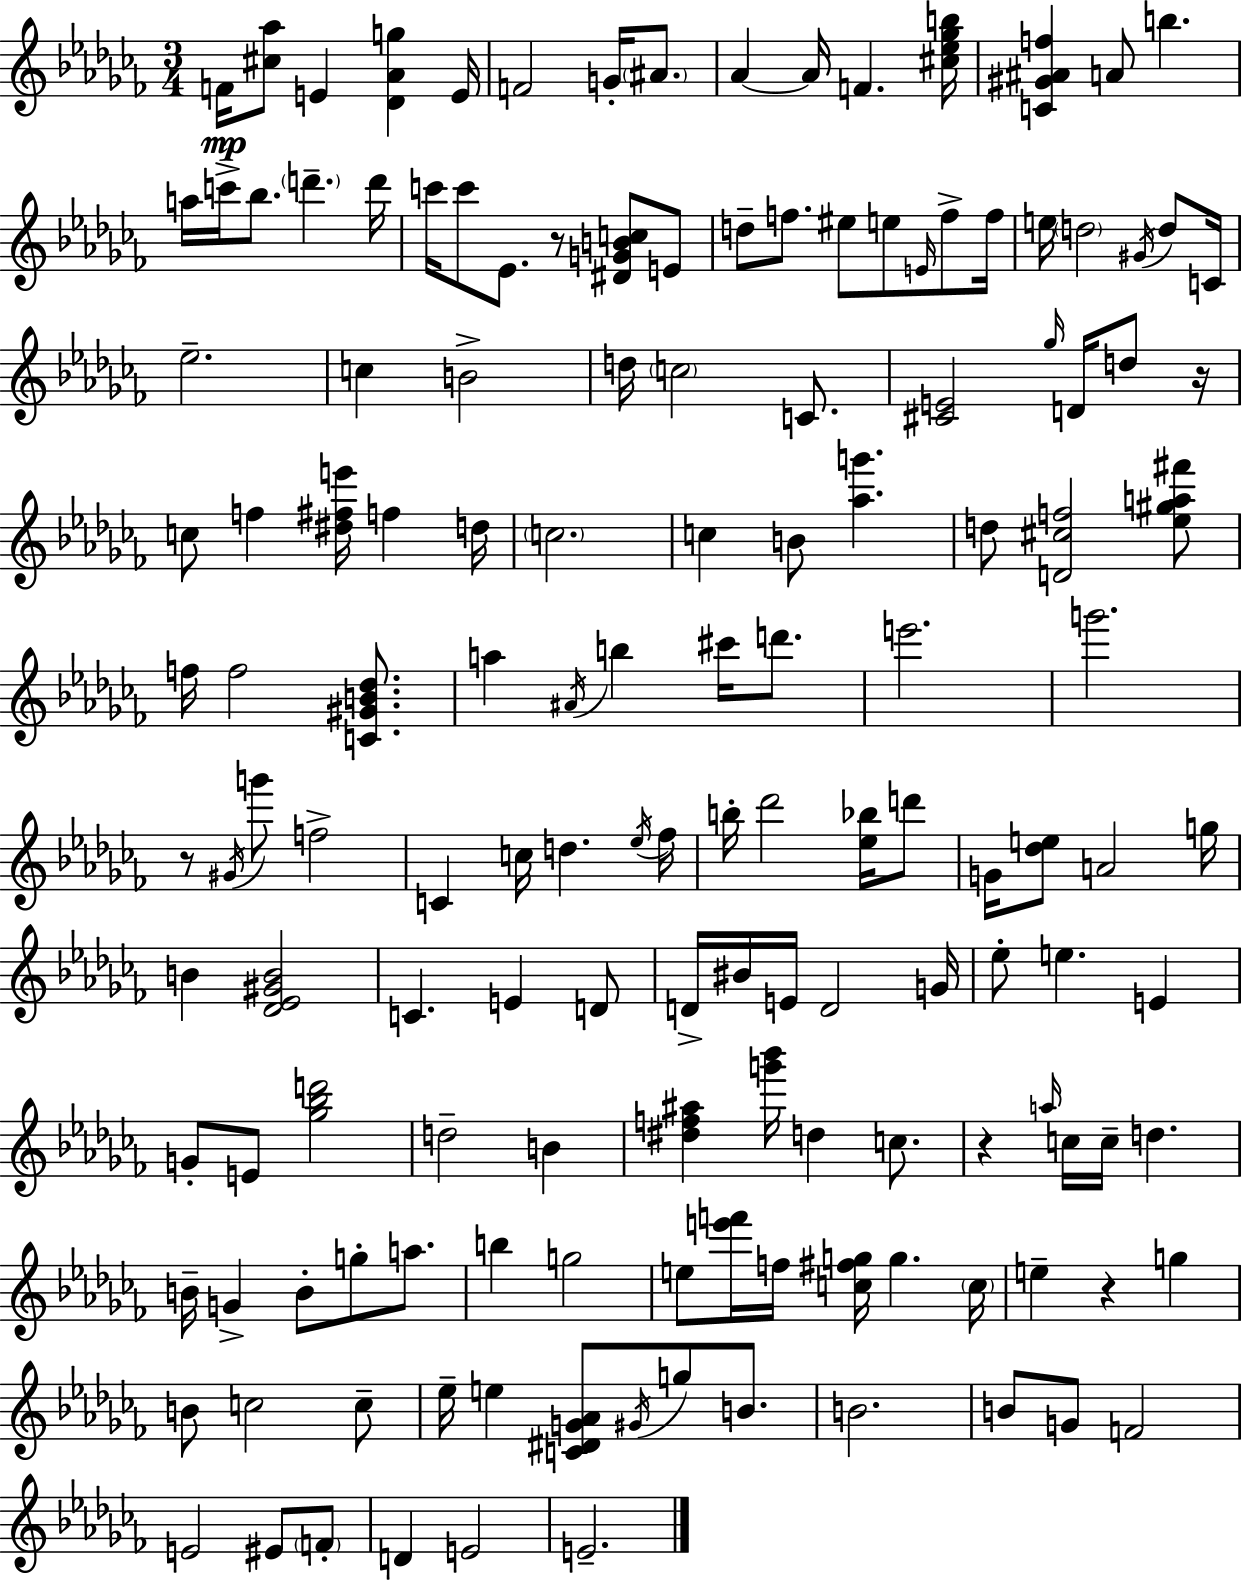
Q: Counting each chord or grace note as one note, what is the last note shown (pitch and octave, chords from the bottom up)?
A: E4